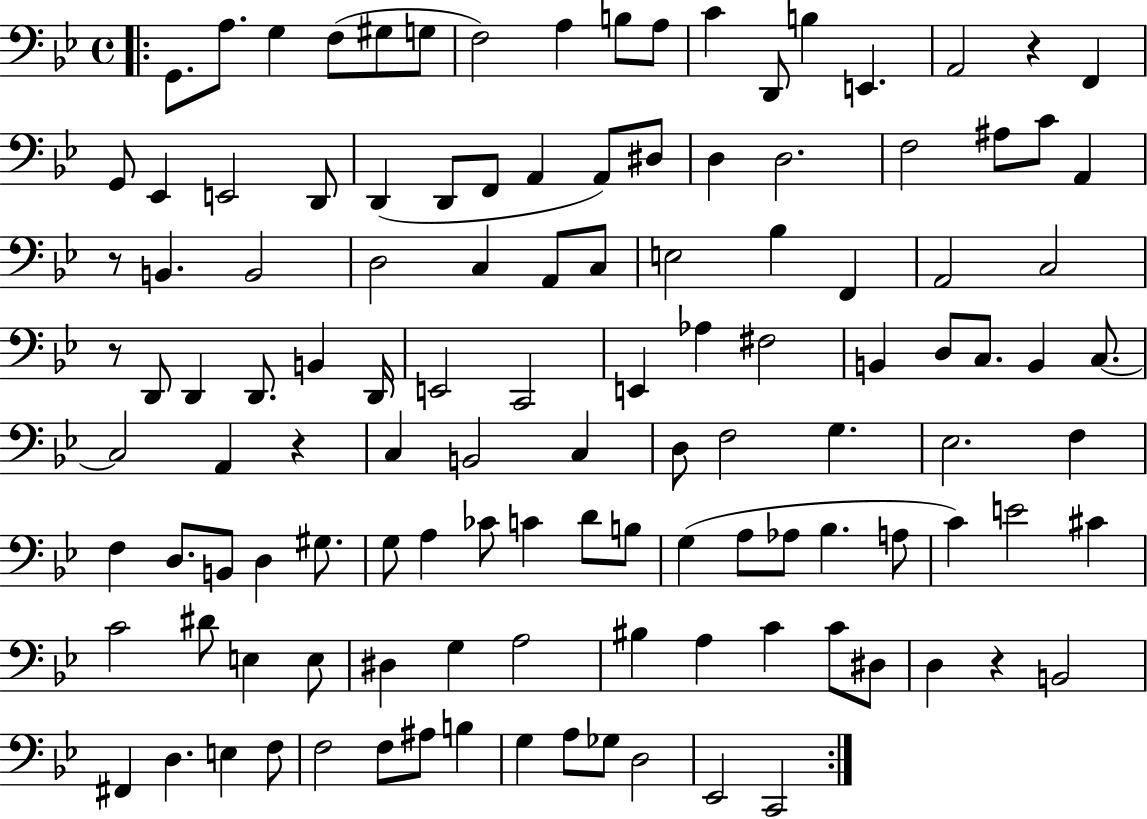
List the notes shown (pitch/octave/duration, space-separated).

G2/e. A3/e. G3/q F3/e G#3/e G3/e F3/h A3/q B3/e A3/e C4/q D2/e B3/q E2/q. A2/h R/q F2/q G2/e Eb2/q E2/h D2/e D2/q D2/e F2/e A2/q A2/e D#3/e D3/q D3/h. F3/h A#3/e C4/e A2/q R/e B2/q. B2/h D3/h C3/q A2/e C3/e E3/h Bb3/q F2/q A2/h C3/h R/e D2/e D2/q D2/e. B2/q D2/s E2/h C2/h E2/q Ab3/q F#3/h B2/q D3/e C3/e. B2/q C3/e. C3/h A2/q R/q C3/q B2/h C3/q D3/e F3/h G3/q. Eb3/h. F3/q F3/q D3/e. B2/e D3/q G#3/e. G3/e A3/q Cb4/e C4/q D4/e B3/e G3/q A3/e Ab3/e Bb3/q. A3/e C4/q E4/h C#4/q C4/h D#4/e E3/q E3/e D#3/q G3/q A3/h B#3/q A3/q C4/q C4/e D#3/e D3/q R/q B2/h F#2/q D3/q. E3/q F3/e F3/h F3/e A#3/e B3/q G3/q A3/e Gb3/e D3/h Eb2/h C2/h